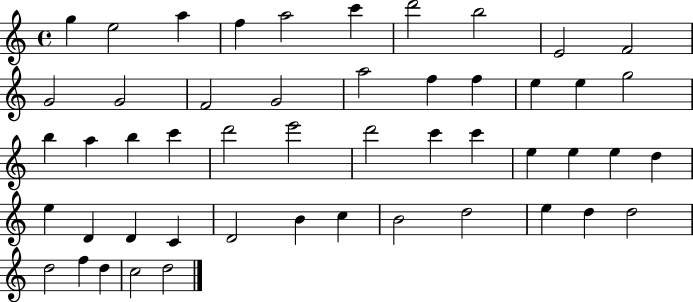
{
  \clef treble
  \time 4/4
  \defaultTimeSignature
  \key c \major
  g''4 e''2 a''4 | f''4 a''2 c'''4 | d'''2 b''2 | e'2 f'2 | \break g'2 g'2 | f'2 g'2 | a''2 f''4 f''4 | e''4 e''4 g''2 | \break b''4 a''4 b''4 c'''4 | d'''2 e'''2 | d'''2 c'''4 c'''4 | e''4 e''4 e''4 d''4 | \break e''4 d'4 d'4 c'4 | d'2 b'4 c''4 | b'2 d''2 | e''4 d''4 d''2 | \break d''2 f''4 d''4 | c''2 d''2 | \bar "|."
}